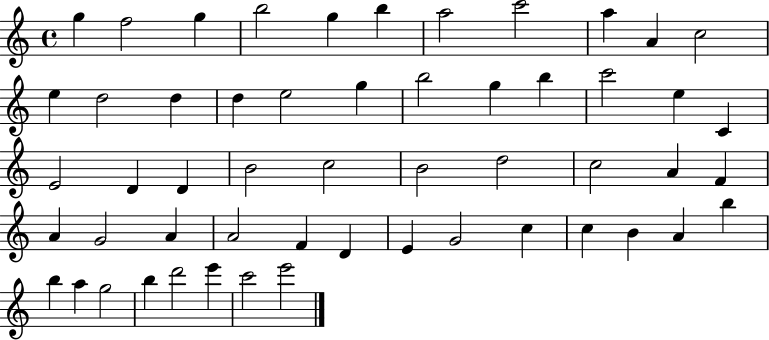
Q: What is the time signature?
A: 4/4